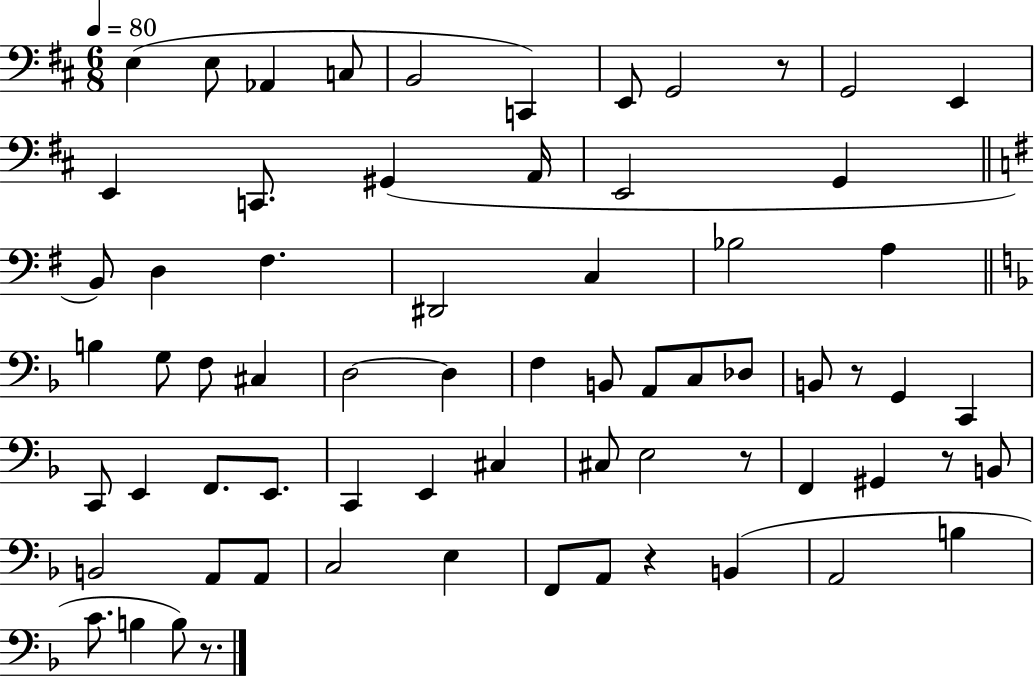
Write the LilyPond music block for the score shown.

{
  \clef bass
  \numericTimeSignature
  \time 6/8
  \key d \major
  \tempo 4 = 80
  e4( e8 aes,4 c8 | b,2 c,4) | e,8 g,2 r8 | g,2 e,4 | \break e,4 c,8. gis,4( a,16 | e,2 g,4 | \bar "||" \break \key e \minor b,8) d4 fis4. | dis,2 c4 | bes2 a4 | \bar "||" \break \key f \major b4 g8 f8 cis4 | d2~ d4 | f4 b,8 a,8 c8 des8 | b,8 r8 g,4 c,4 | \break c,8 e,4 f,8. e,8. | c,4 e,4 cis4 | cis8 e2 r8 | f,4 gis,4 r8 b,8 | \break b,2 a,8 a,8 | c2 e4 | f,8 a,8 r4 b,4( | a,2 b4 | \break c'8. b4 b8) r8. | \bar "|."
}